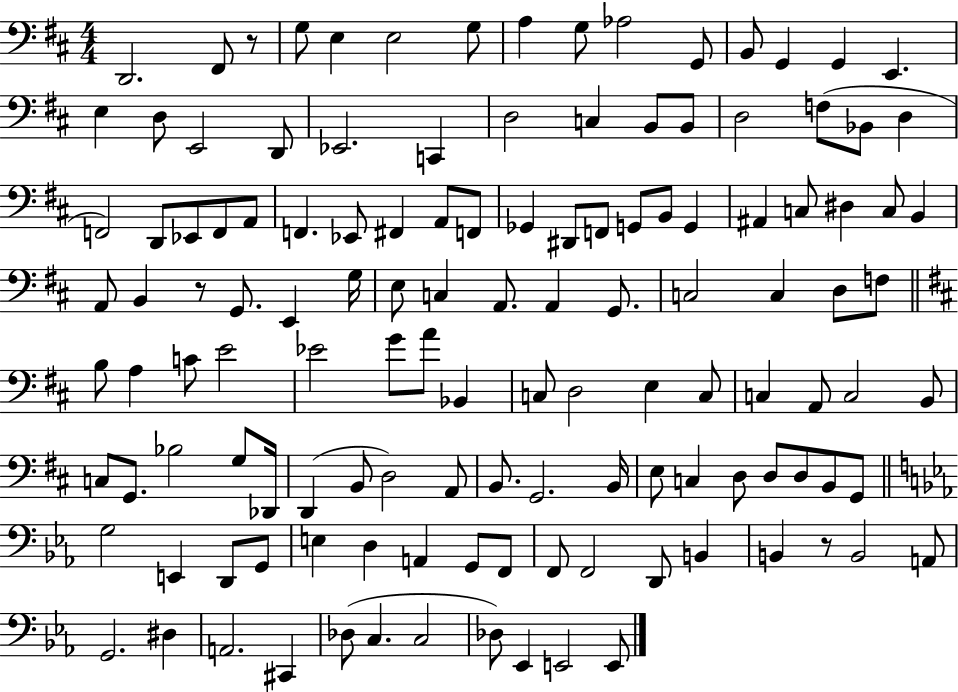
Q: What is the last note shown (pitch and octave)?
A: E2